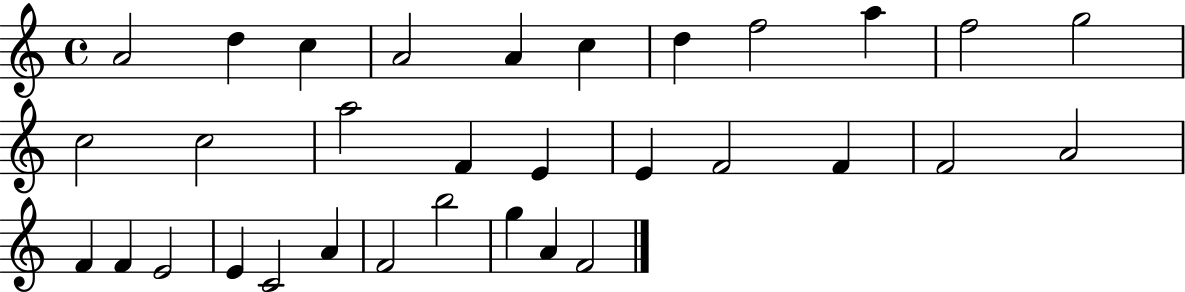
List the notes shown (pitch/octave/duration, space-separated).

A4/h D5/q C5/q A4/h A4/q C5/q D5/q F5/h A5/q F5/h G5/h C5/h C5/h A5/h F4/q E4/q E4/q F4/h F4/q F4/h A4/h F4/q F4/q E4/h E4/q C4/h A4/q F4/h B5/h G5/q A4/q F4/h